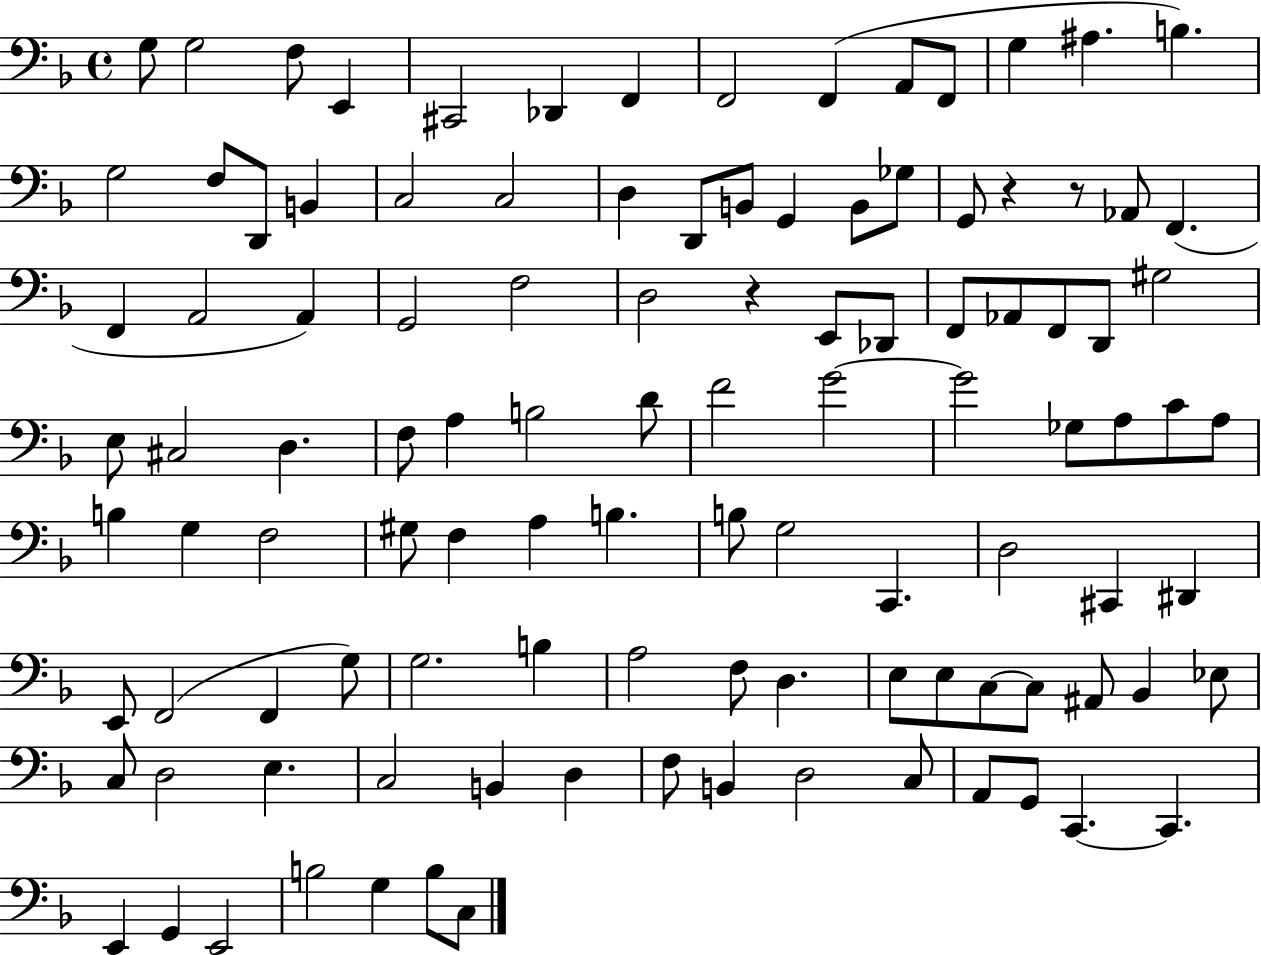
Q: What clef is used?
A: bass